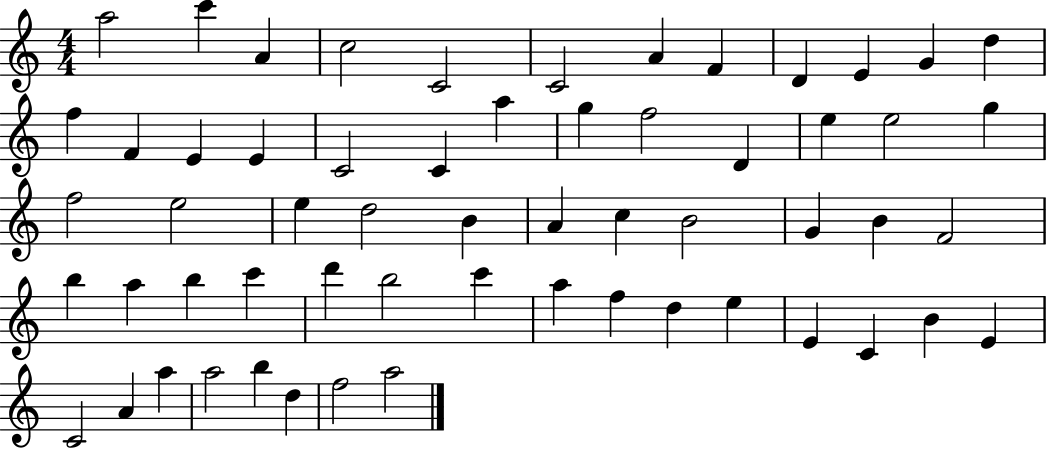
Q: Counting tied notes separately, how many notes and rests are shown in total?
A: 59